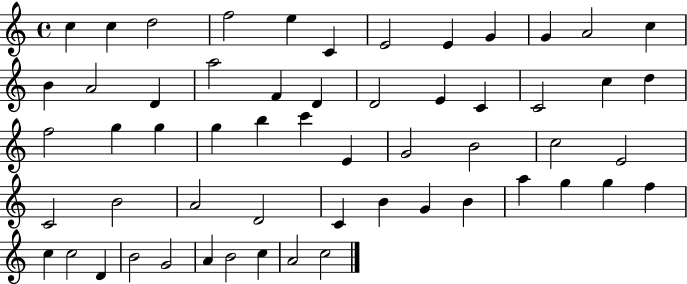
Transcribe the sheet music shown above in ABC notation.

X:1
T:
M:C
L:1/8
K:C
c2 c2 d4 | f4 e2 C2 | E4 E2 G2 | G2 A4 c2 |
B2 A4 D2 | a4 F2 D2 | D4 E2 C2 | C4 c2 d2 |
f4 g2 g2 | g2 b2 c'2 E2 | G4 B4 | c4 E4 |
C4 B4 | A4 D4 | C2 B2 G2 B2 | a2 g2 g2 f2 |
c2 c4 D2 | B4 G4 | A2 B4 c2 | A4 c4 |]